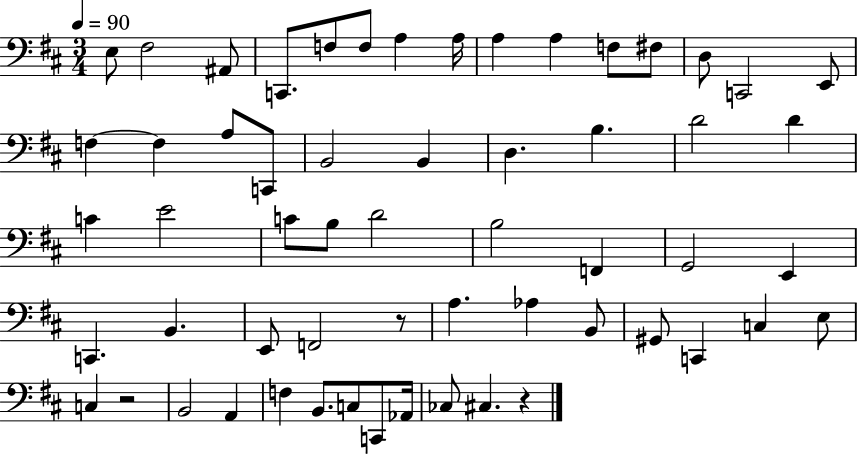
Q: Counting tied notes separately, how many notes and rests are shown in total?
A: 58